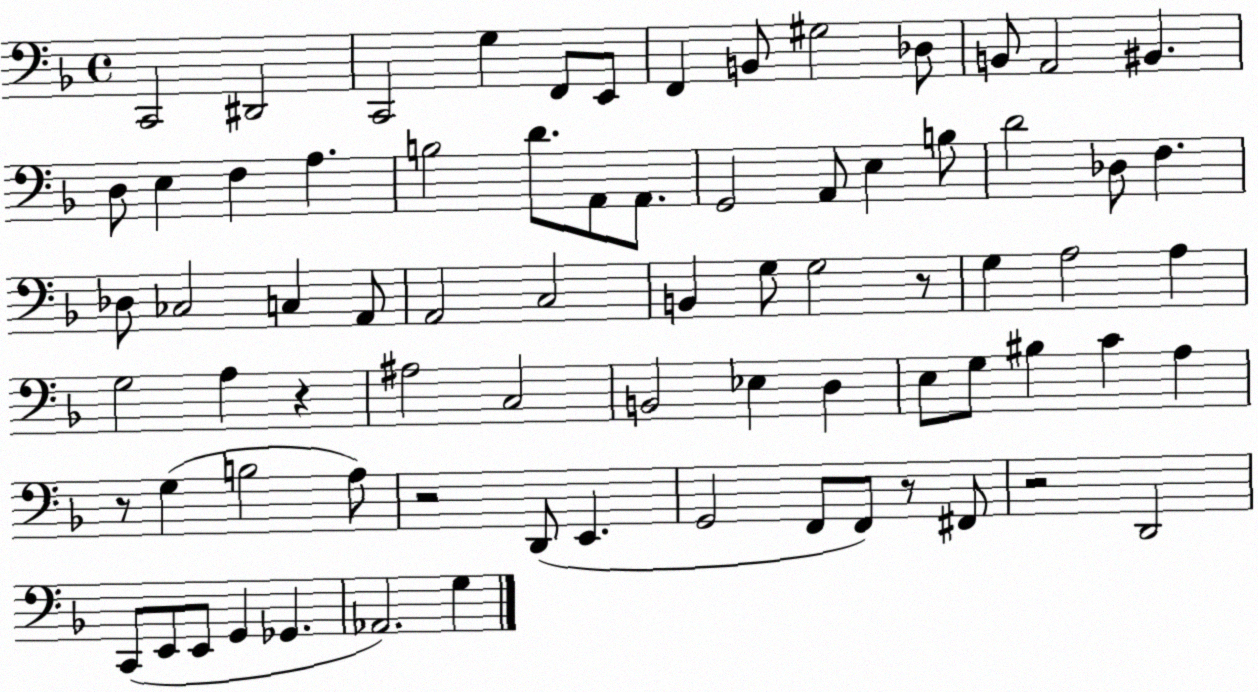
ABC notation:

X:1
T:
M:C
L:1/8
K:F clef=bass
C,,4 ^D,,4 | C,,4 G,2 F,, E,, | F,,2 =B,, ^G,4 _D, | =B,, A,,4 ^B,,3 |
D, E,2 F,2 A,3 | =B,4 D3/2 A,, A,,3/2 | G,,4 A,, E,2 =B, | D4 _D, F,3 |
_D, _C,4 =C,2 A,, | A,,4 C,4 | =B,,2 G, G,4 z | G,2 A,4 A,2 |
G,4 A,2 z2 | ^A,4 C,4 | =B,,4 _E,2 D,2 | E, G, ^B,2 C2 A,2 |
z (G,2 =B,4 A,) | z4 (D,, E,,3 | G,,4 F,, F,,) z ^F,, | z4 D,,4 |
(C,, E,, E,, G,,2 _G,,3 | _A,,6) G,2 |]